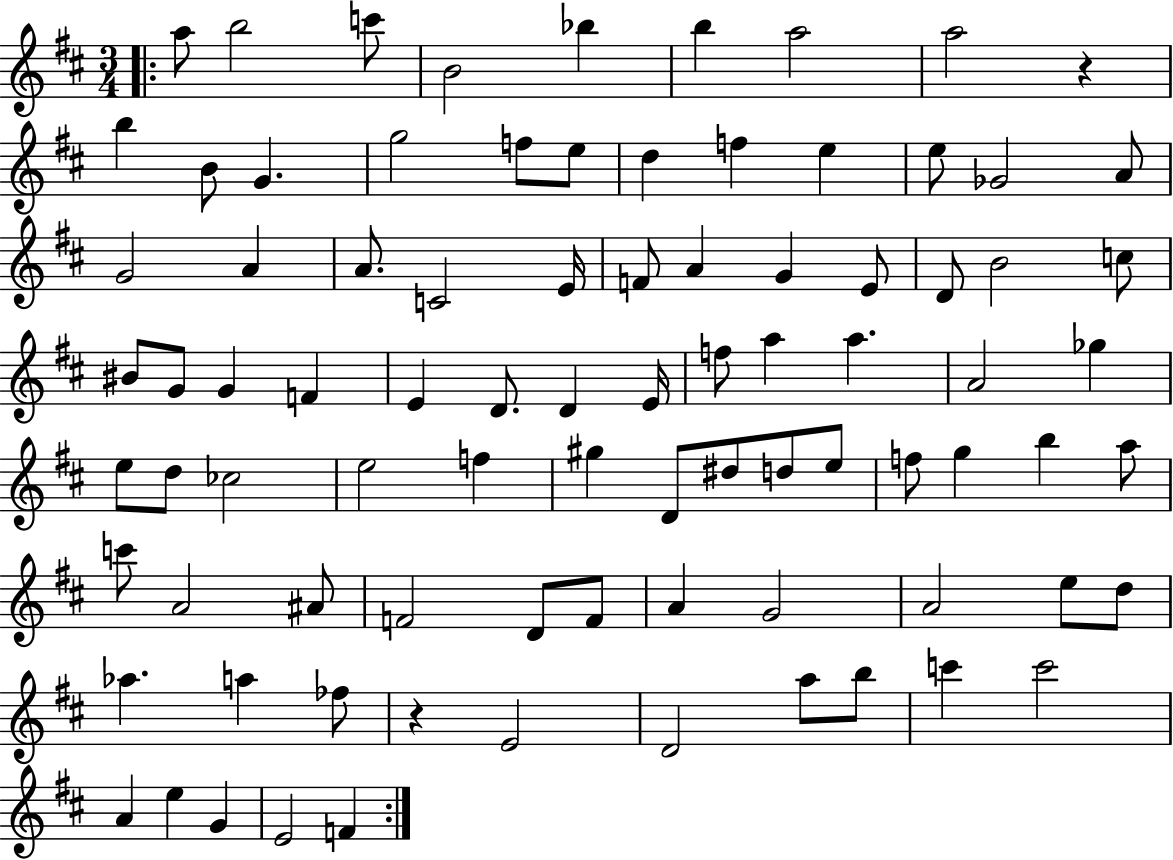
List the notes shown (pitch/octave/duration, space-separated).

A5/e B5/h C6/e B4/h Bb5/q B5/q A5/h A5/h R/q B5/q B4/e G4/q. G5/h F5/e E5/e D5/q F5/q E5/q E5/e Gb4/h A4/e G4/h A4/q A4/e. C4/h E4/s F4/e A4/q G4/q E4/e D4/e B4/h C5/e B#4/e G4/e G4/q F4/q E4/q D4/e. D4/q E4/s F5/e A5/q A5/q. A4/h Gb5/q E5/e D5/e Cb5/h E5/h F5/q G#5/q D4/e D#5/e D5/e E5/e F5/e G5/q B5/q A5/e C6/e A4/h A#4/e F4/h D4/e F4/e A4/q G4/h A4/h E5/e D5/e Ab5/q. A5/q Fb5/e R/q E4/h D4/h A5/e B5/e C6/q C6/h A4/q E5/q G4/q E4/h F4/q